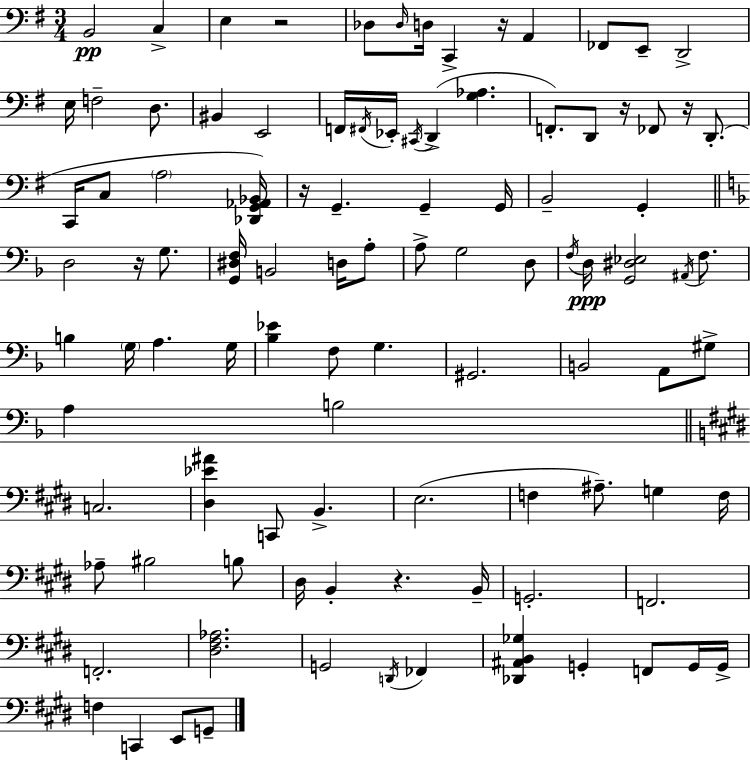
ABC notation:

X:1
T:
M:3/4
L:1/8
K:Em clef=bass
!pp!B,,4 !accent!C,2 | E,2 z4 | _D, {_D,/2} =D,/2 !accent!C,,2 z/2 A,,2 | _F,, !tenuto!E,, !accent!D,,4 |
E,/2 !tenuto!=F,4 D,3/2 | ^B,,2 E,,4 | =F,,/2 {/^F,,/2} ._E,,/2 {/^C,,/2} (!accent!D,,2 [G,_A,]3 | .=F,,3/2) D,, z/2 _F,, z/2 (.D,,3/2 |
C,,/2 C, A,4 [_D,,G,,_A,,_B,,]/2) | z/2 !tenuto!G,,3 !tenuto!G,,2 G,,/2 | !tenuto!B,,4 .G,,2 ||
K:F clef=bass
D,4 z/2 G,3/2 | [G,,^D,F,]/2 =B,,4 =D,/2 .A, | !accent!A, G,4 D, | {/F,/2} !ppp!D,/2 [G,,^D,_E,]4 {/^A,,/2} F,3/2 |
=B,2 G,/2 A,3 G,/2 | [B,_E]2 F, G,3 | ^G,,6 | =B,,4 A,, !accent!^G, |
A,2 =B,4 ||
K:E clef=bass
=C,6 | [D,_E^A]2 =C,, !accent!B,,3 | (E,6 | =F,2 !tenuto!^A,3/2) =G,2 =F,/2 |
!tenuto!_A, ^B,4 =B, | D,/2 .B,,2 z3 !tenuto!B,,/2 | .=G,,6 | =F,,6 |
.=F,,6 | [D,F,_A,]6 | =G,,4 {/=D,,/2} _F,,2 | [_D,,^A,,B,,_G,]2 .=G,,2 =F,, =G,,/2 !accent!=G,,/2 |
=F,2 =C,,2 E,, !tenuto!=G,, |]